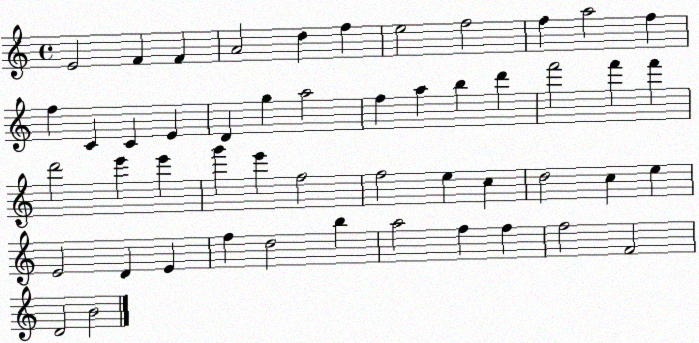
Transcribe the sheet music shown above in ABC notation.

X:1
T:
M:C
L:1/8
K:C
E4 F2 F2 | A4 d2 f2 | e4 f4 | f2 a4 f2 |
f2 C2 C2 E2 | D2 g2 a4 | f2 a2 b2 d'2 | f'4 f'2 f'2 |
d'4 e'2 e'2 | g'2 e'2 f4 | f4 e2 c2 | d4 c2 e2 |
E4 D2 E2 | f2 d4 b2 | a4 f2 f2 | f4 F4 |
D4 B4 |]